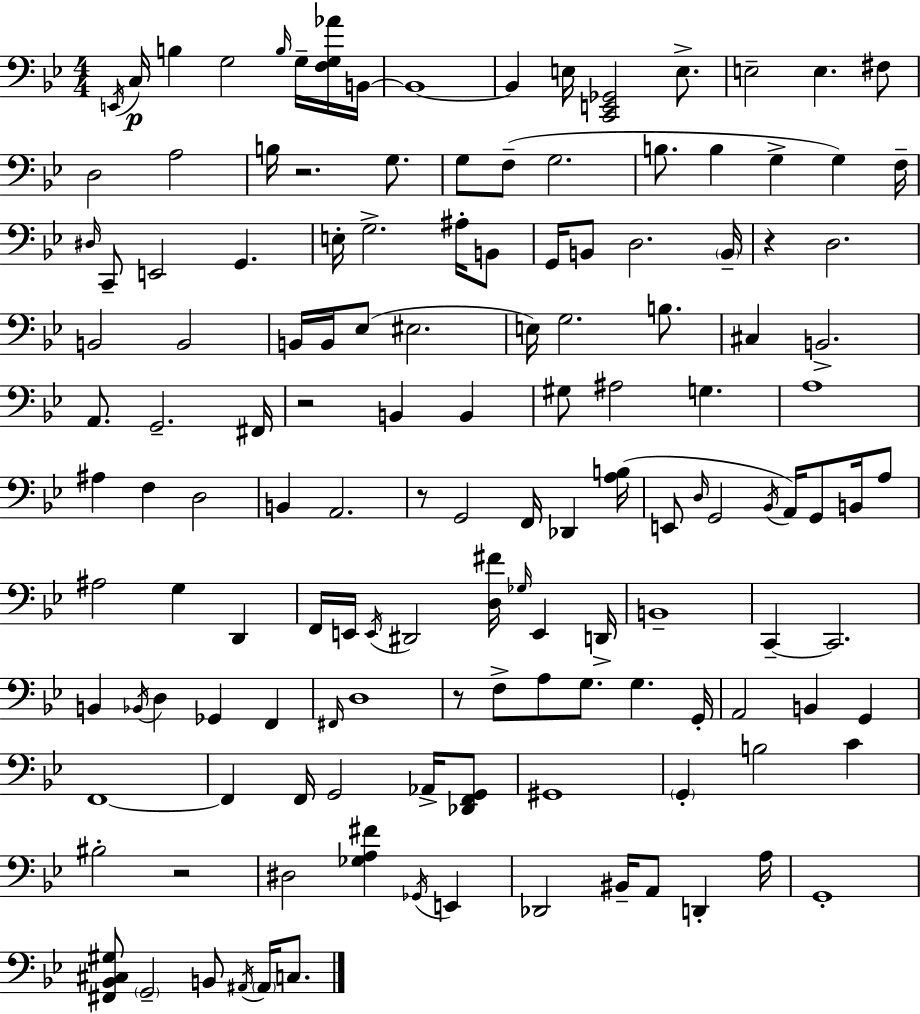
{
  \clef bass
  \numericTimeSignature
  \time 4/4
  \key bes \major
  \acciaccatura { e,16 }\p c16 b4 g2 \grace { b16 } g16-- <f g aes'>16 b,16~ | b,1~ | b,4 e16 <c, e, ges,>2 e8.-> | e2-- e4. fis8 | \break d2 a2 | b16 r2. g8. | g8 f8--( g2. | b8. b4 g4-> g4) f16-- | \break \grace { dis16 } c,8-- e,2 g,4. | e16-. g2.-> ais16-. b,8 | g,16 b,8 d2. \parenthesize b,16-- | r4 d2. | \break b,2 b,2 | b,16 b,16 ees8( eis2. | e16) g2. b8. | cis4 b,2.-> | \break a,8. g,2.-- fis,16 | r2 b,4 b,4 | gis8 ais2 g4. | a1 | \break ais4 f4 d2 | b,4 a,2. | r8 g,2 f,16 des,4 <a b>16( | e,8 \grace { d16 } g,2 \acciaccatura { bes,16 } a,16) g,8 b,16 a8 | \break ais2 g4 d,4 | f,16 e,16 \acciaccatura { e,16 } dis,2 <d fis'>16 \grace { ges16 } e,4 d,16-> | b,1-- | c,4--~ c,2. | \break b,4 \acciaccatura { bes,16 } d4 ges,4 f,4 | \grace { fis,16 } d1 | r8 f8-> a8 g8. g4. g,16-. | a,2 b,4 g,4 | \break f,1~ | f,4 f,16 g,2 aes,16-> <des, f, g,>8 | gis,1 | \parenthesize g,4-. b2 c'4 | \break bis2-. r2 | dis2 <ges a fis'>4 \acciaccatura { ges,16 } e,4 | des,2 bis,16-- a,8 d,4-. a16 | g,1-. | \break <fis, bes, cis gis>8 \parenthesize g,2-- b,8 \acciaccatura { ais,16 } \parenthesize ais,16 c8. | \bar "|."
}